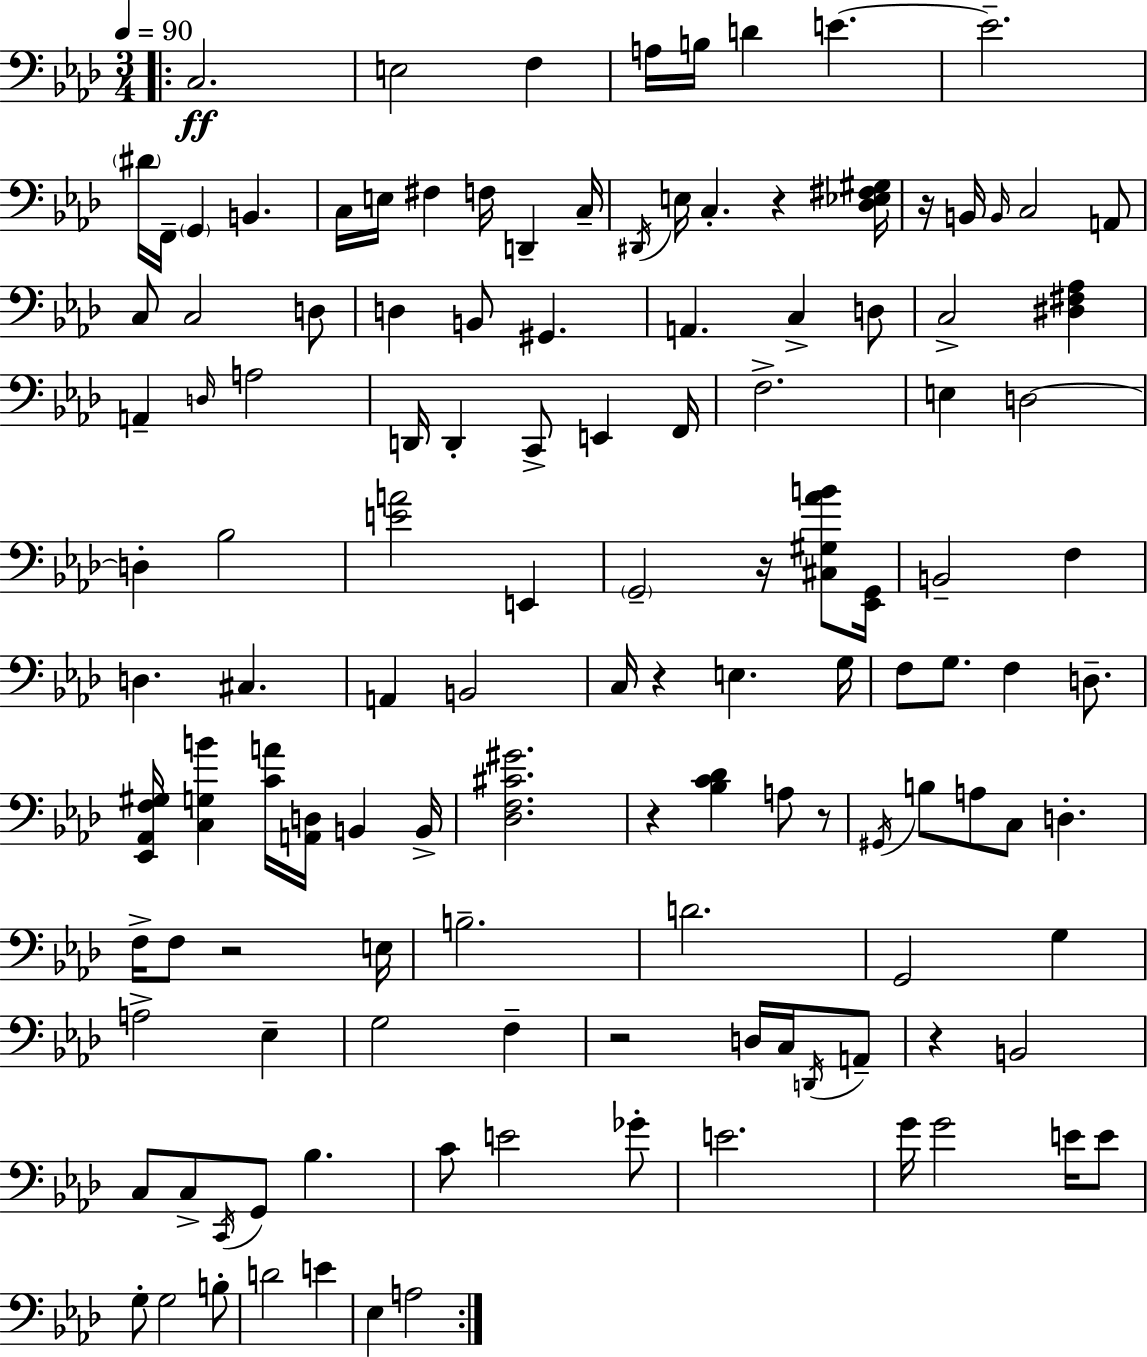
X:1
T:
M:3/4
L:1/8
Q:1/4=90
K:Ab clef=bass
|: !ff!C,6 | =E,4 F,2 | =A,/2 =B,/2 =D2 =E3- | !tenuto!=E6 |
^D/2 !tenuto!F,,/2 G,,2 =B,,3 | C,/2 =E,/2 ^F,2 =F,/2 !tenuto!=D,,2 !tenuto!C,/2 | {/^D,,/2} =E,/2 .C,3 z2 [_D,_E,^F,^G,]/2 | z/2 =B,,/2 {=B,,/2} C,4 =A,, |
C, C,4 =D, | =D,2 =B,, ^G,,3 | =A,,3 !accent!C,2 =D, | !accent!C,4 [^D,^F,A,]2 |
!tenuto!=A,,2 {=D,/2} =A,4 | =D,,/2 .=D,,2 !accent!C,, =E,,2 F,,/2 | !accent!F,6 | =E,2 =D,4- |
.=D,2 B,4 | [=E=A]4 =E,,2 | !tenuto!G,,4 z/2 [^C,^G,A=B] [E,,=G,,]/2 | !tenuto!=B,,4 F,2 |
=D,3 ^C,3 | =A,,2 =B,,4 | C,/2 z2 =E,3 G,/2 | F, G,3/2 F,2 !tenuto!=D,3/2 |
[E,,A,,F,^G,]/2 [C,=G,=B]2 [C=A]/2 [=A,,=D,]/2 =B,,2 !accent!=B,,/2 | [D,F,^C^G]6 | z2 [B,CD]2 =A, z | {/^G,,/2} =B, =A, C, .=D,3 |
!accent!F,/2 F, z4 =E,/2 | !tenuto!=B,6 | =D6 | G,,4 G,2 |
!accent!=A,4 !tenuto!E,2 | G,4 !tenuto!F,2 | z4 =D,/2 C,/2 {/=D,,/2} !tenuto!=A,, | z2 =B,,4 |
C, !accent!C, {/C,,/2} G,, B,3 | C =E4 ._G | =E6 | G/2 G4 =E/2 =E |
.G, G,4 .=B, | =D4 =E2 | E,2 =A,4 :|